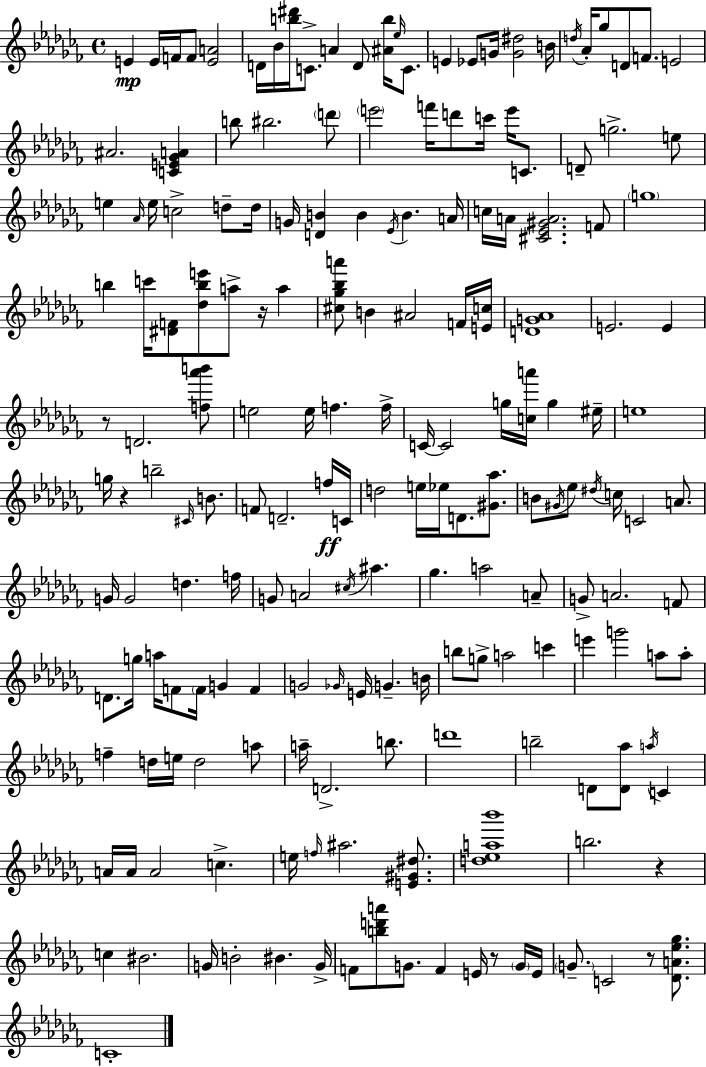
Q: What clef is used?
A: treble